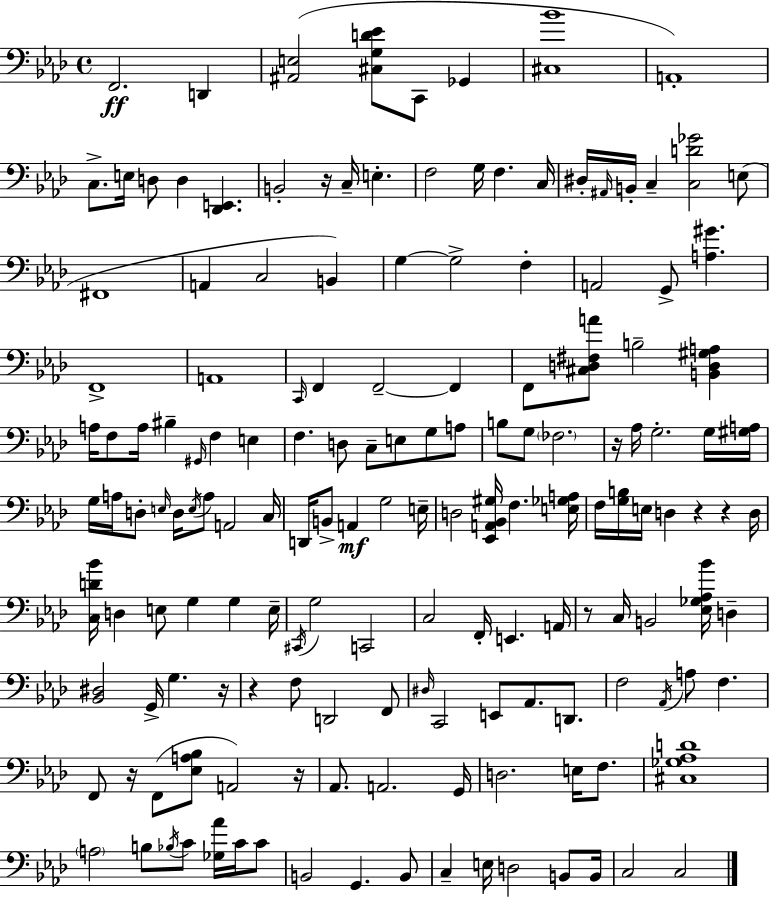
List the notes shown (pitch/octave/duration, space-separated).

F2/h. D2/q [A#2,E3]/h [C#3,G3,D4,Eb4]/e C2/e Gb2/q [C#3,Bb4]/w A2/w C3/e. E3/s D3/e D3/q [Db2,E2]/q. B2/h R/s C3/s E3/q. F3/h G3/s F3/q. C3/s D#3/s {A#2/s} B2/s C3/q [C3,D4,Gb4]/h E3/e F#2/w A2/q C3/h B2/q G3/q G3/h F3/q A2/h G2/e [A3,G#4]/q. F2/w A2/w {C2/s} F2/q F2/h F2/q F2/e [C#3,D3,F#3,A4]/e B3/h [B2,D3,G#3,A3]/q A3/s F3/e A3/s B#3/q {G#2/s} F3/q E3/q F3/q. D3/e C3/e E3/e G3/e A3/e B3/e G3/e Fb3/h. R/s Ab3/s G3/h. G3/s [G#3,A3]/s G3/s A3/s D3/e {E3/s} D3/s {E3/s} A3/e A2/h C3/s D2/s B2/e A2/q G3/h E3/s D3/h [Eb2,A2,Bb2,G#3]/s F3/q. [E3,Gb3,A3]/s F3/s [G3,B3]/s E3/s D3/q R/q R/q D3/s [C3,D4,Bb4]/s D3/q E3/e G3/q G3/q E3/s {C#2/s} G3/h C2/h C3/h F2/s E2/q. A2/s R/e C3/s B2/h [Eb3,Gb3,Ab3,Bb4]/s D3/q [Bb2,D#3]/h G2/s G3/q. R/s R/q F3/e D2/h F2/e {D#3/s} C2/h E2/e Ab2/e. D2/e. F3/h {Ab2/s} A3/e F3/q. F2/e R/s F2/e [Eb3,A3,Bb3]/e A2/h R/s Ab2/e. A2/h. G2/s D3/h. E3/s F3/e. [C#3,Gb3,Ab3,D4]/w A3/h B3/e {Bb3/s} C4/e [Gb3,Ab4]/s C4/s C4/e B2/h G2/q. B2/e C3/q E3/s D3/h B2/e B2/s C3/h C3/h